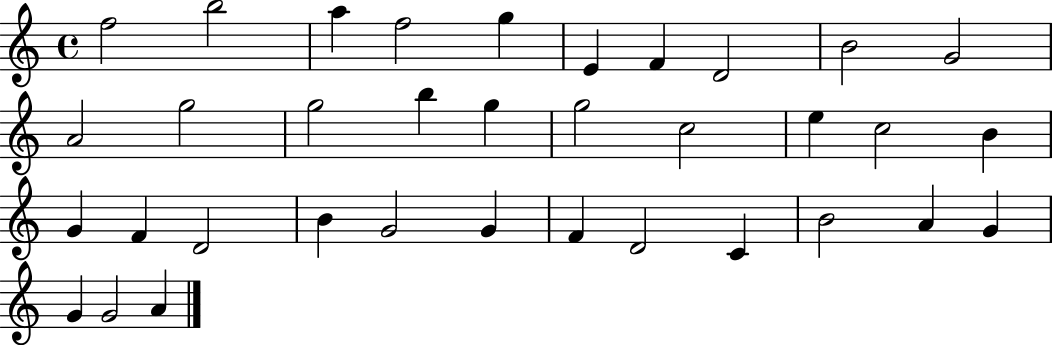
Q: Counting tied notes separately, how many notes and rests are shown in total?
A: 35